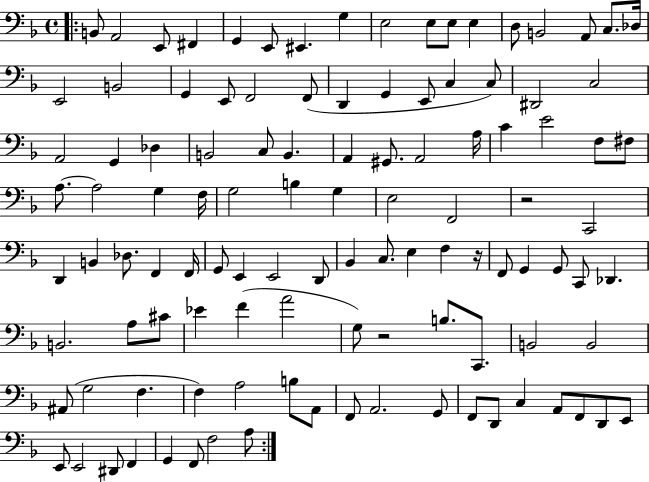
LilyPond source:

{
  \clef bass
  \time 4/4
  \defaultTimeSignature
  \key f \major
  \repeat volta 2 { \bar ".|:" b,8 a,2 e,8 fis,4 | g,4 e,8 eis,4. g4 | e2 e8 e8 e4 | d8 b,2 a,8 c8. des16 | \break e,2 b,2 | g,4 e,8 f,2 f,8( | d,4 g,4 e,8 c4 c8) | dis,2 c2 | \break a,2 g,4 des4 | b,2 c8 b,4. | a,4 gis,8. a,2 a16 | c'4 e'2 f8 fis8 | \break a8.~ a2 g4 f16 | g2 b4 g4 | e2 f,2 | r2 c,2 | \break d,4 b,4 des8. f,4 f,16 | g,8 e,4 e,2 d,8 | bes,4 c8. e4 f4 r16 | f,8 g,4 g,8 c,8 des,4. | \break b,2. a8 cis'8 | ees'4 f'4( a'2 | g8) r2 b8. c,8. | b,2 b,2 | \break ais,8( g2 f4. | f4) a2 b8 a,8 | f,8 a,2. g,8 | f,8 d,8 c4 a,8 f,8 d,8 e,8 | \break e,8 e,2 dis,8 f,4 | g,4 f,8 f2 a8 | }
}